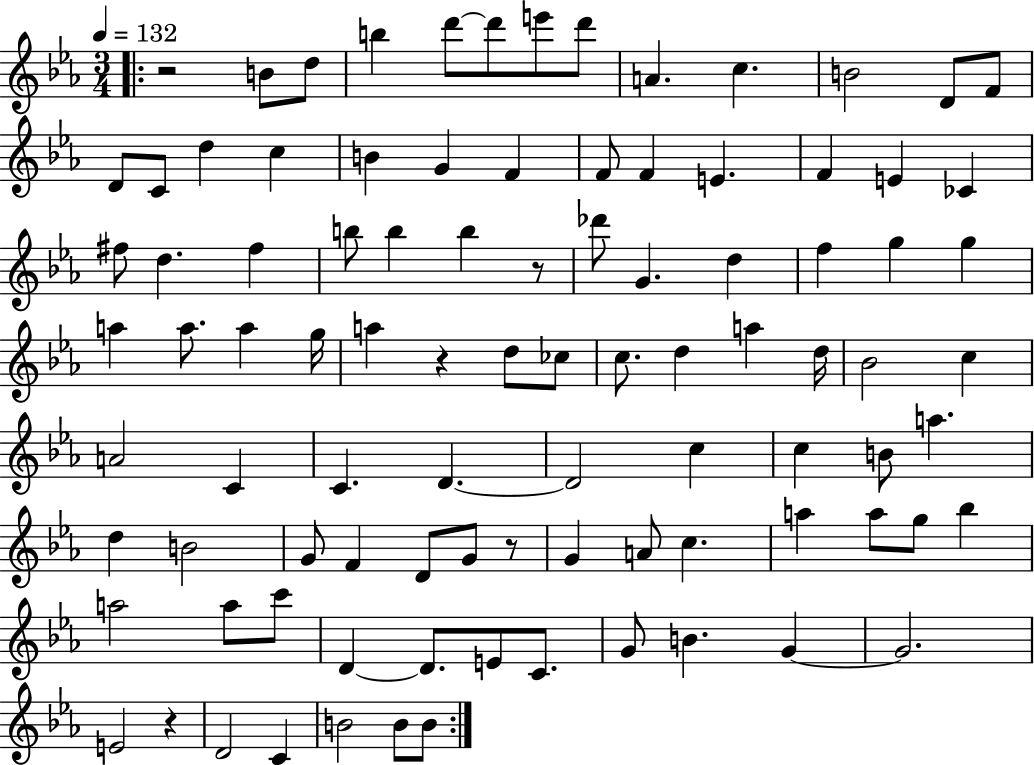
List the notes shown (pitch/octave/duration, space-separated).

R/h B4/e D5/e B5/q D6/e D6/e E6/e D6/e A4/q. C5/q. B4/h D4/e F4/e D4/e C4/e D5/q C5/q B4/q G4/q F4/q F4/e F4/q E4/q. F4/q E4/q Cb4/q F#5/e D5/q. F#5/q B5/e B5/q B5/q R/e Db6/e G4/q. D5/q F5/q G5/q G5/q A5/q A5/e. A5/q G5/s A5/q R/q D5/e Cb5/e C5/e. D5/q A5/q D5/s Bb4/h C5/q A4/h C4/q C4/q. D4/q. D4/h C5/q C5/q B4/e A5/q. D5/q B4/h G4/e F4/q D4/e G4/e R/e G4/q A4/e C5/q. A5/q A5/e G5/e Bb5/q A5/h A5/e C6/e D4/q D4/e. E4/e C4/e. G4/e B4/q. G4/q G4/h. E4/h R/q D4/h C4/q B4/h B4/e B4/e